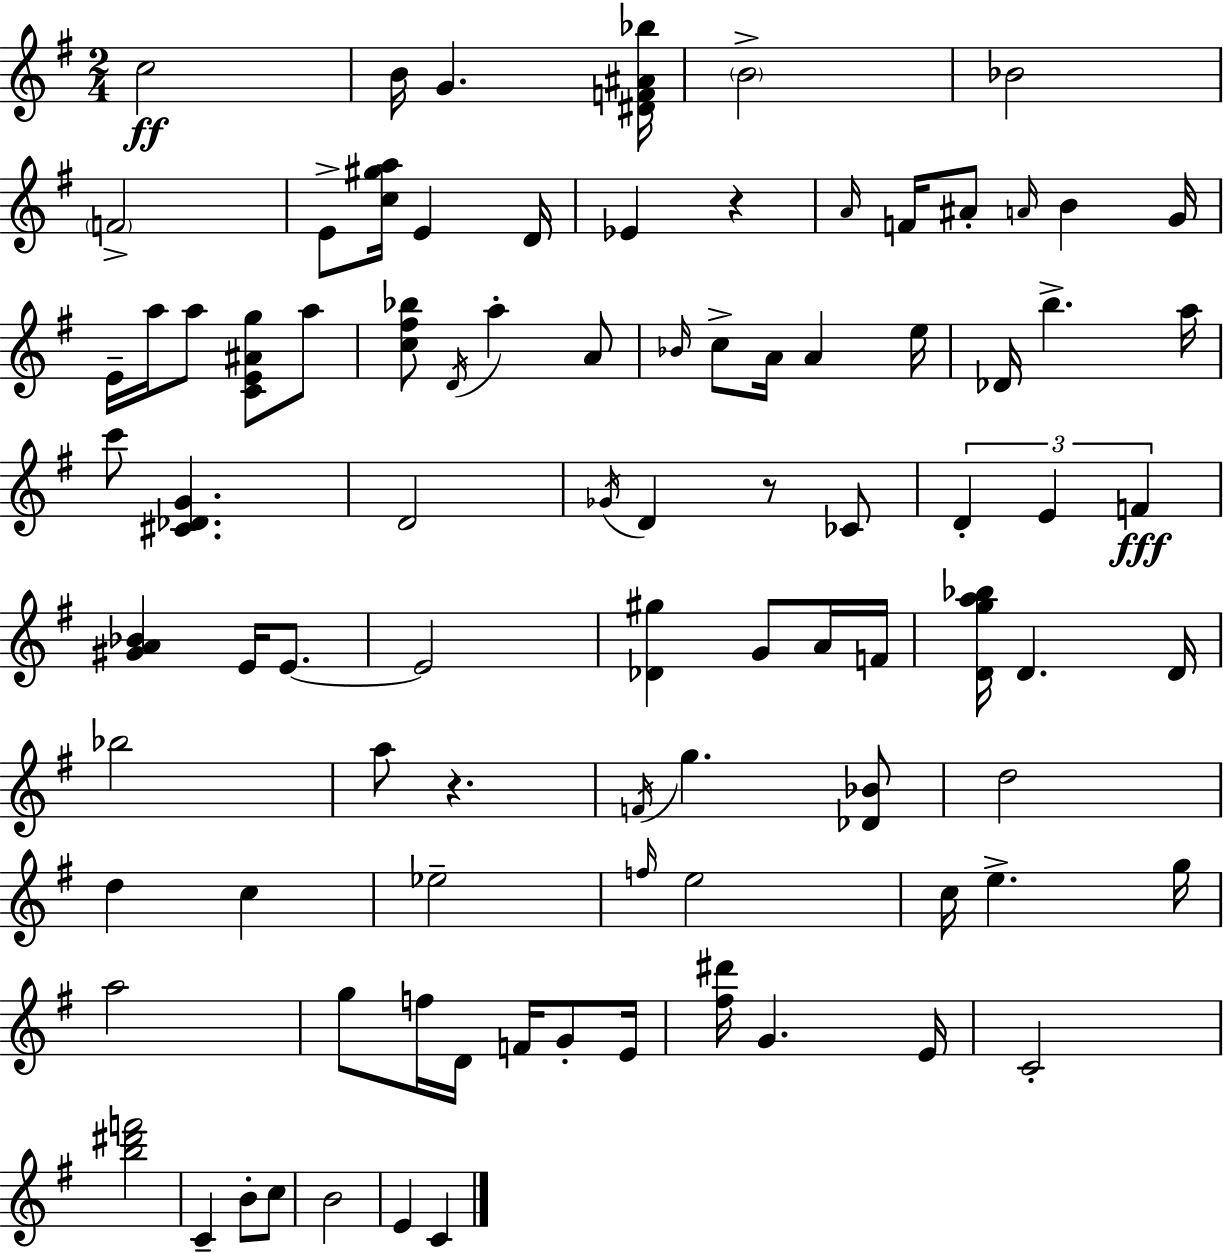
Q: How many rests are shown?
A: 3